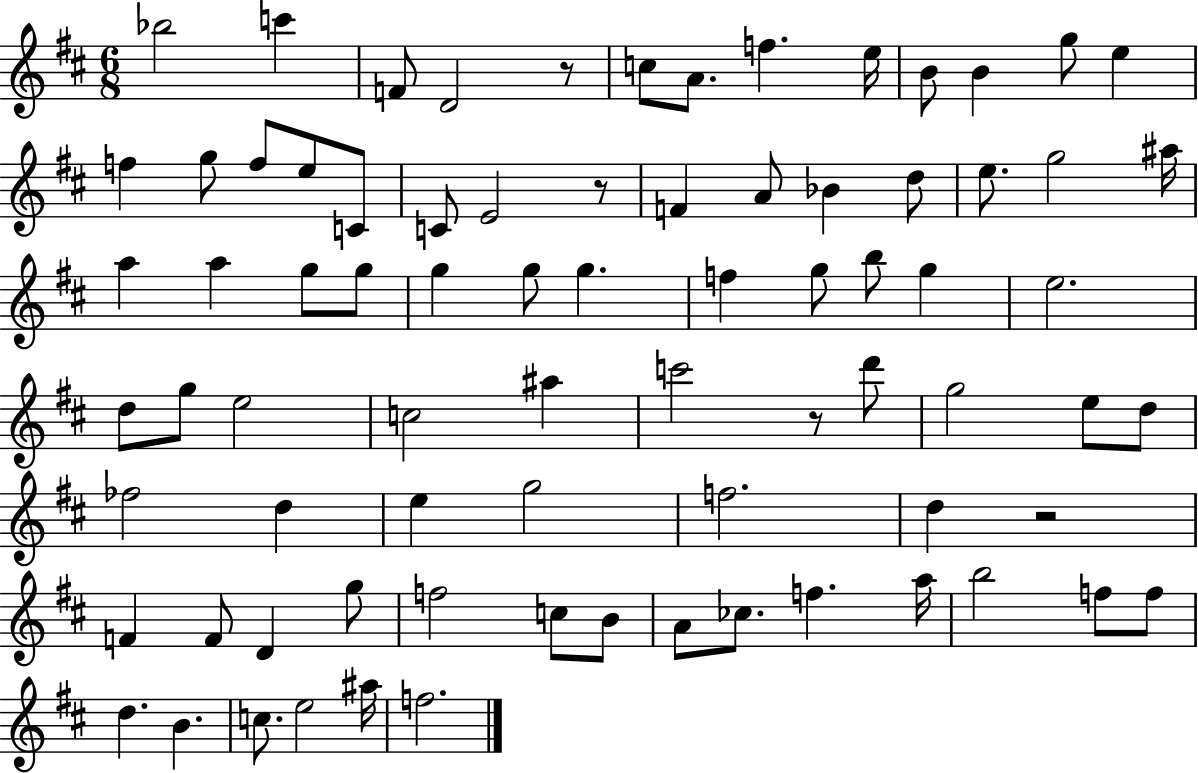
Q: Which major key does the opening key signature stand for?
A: D major